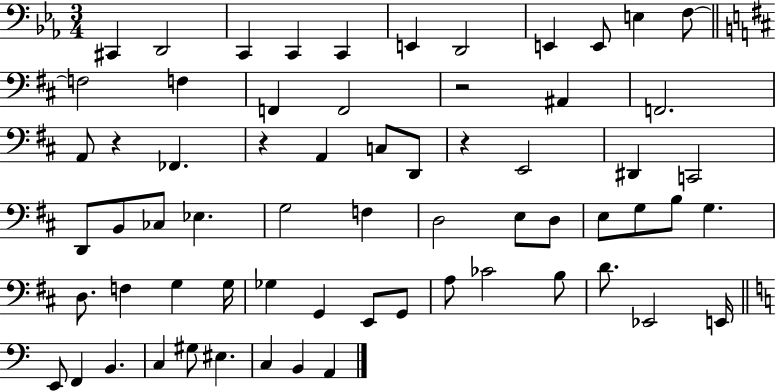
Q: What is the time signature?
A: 3/4